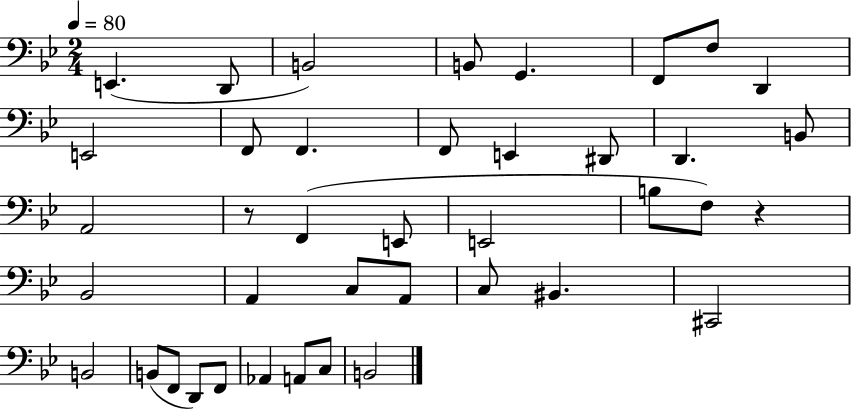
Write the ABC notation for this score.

X:1
T:
M:2/4
L:1/8
Q:1/4=80
K:Bb clef=bass
(=E,,3 D,, | =B,,4) | =B,, G,,3 | F,, F, D,,2 |
=E,,4 | F,, F,,3 | F,, =E,,2 ^D,, | D,,3 =B,, |
A,,4 | z (F,,2 =E,, | =E,,4 | =B, F,) z2 |
B,,4 | A,,2 C, A,, | C, ^B,,3 | ^C,,4 |
=B,,4 | (=B,, F,, D,,) F,, | _A,,2 =A,, C, | =B,,4 |]